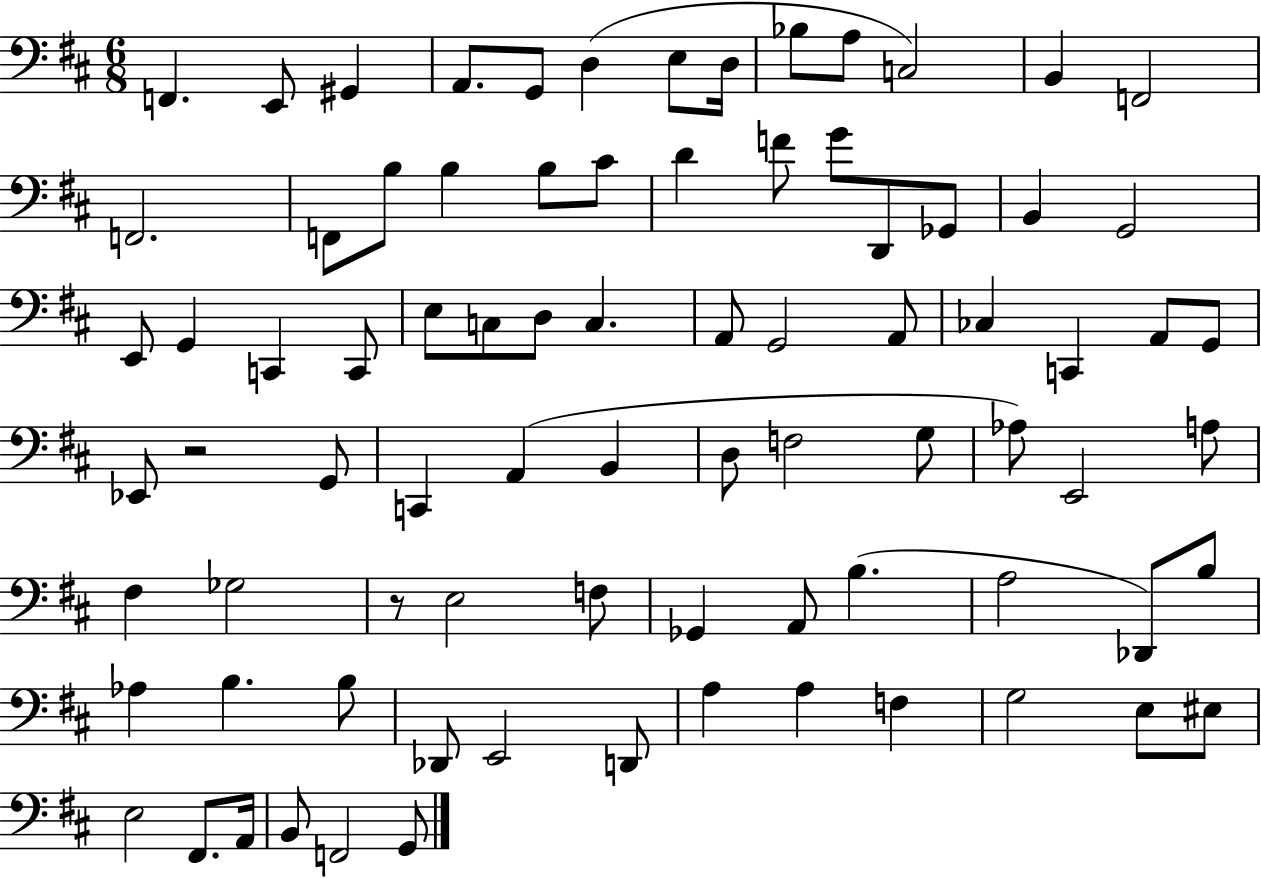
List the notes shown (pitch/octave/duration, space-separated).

F2/q. E2/e G#2/q A2/e. G2/e D3/q E3/e D3/s Bb3/e A3/e C3/h B2/q F2/h F2/h. F2/e B3/e B3/q B3/e C#4/e D4/q F4/e G4/e D2/e Gb2/e B2/q G2/h E2/e G2/q C2/q C2/e E3/e C3/e D3/e C3/q. A2/e G2/h A2/e Cb3/q C2/q A2/e G2/e Eb2/e R/h G2/e C2/q A2/q B2/q D3/e F3/h G3/e Ab3/e E2/h A3/e F#3/q Gb3/h R/e E3/h F3/e Gb2/q A2/e B3/q. A3/h Db2/e B3/e Ab3/q B3/q. B3/e Db2/e E2/h D2/e A3/q A3/q F3/q G3/h E3/e E#3/e E3/h F#2/e. A2/s B2/e F2/h G2/e